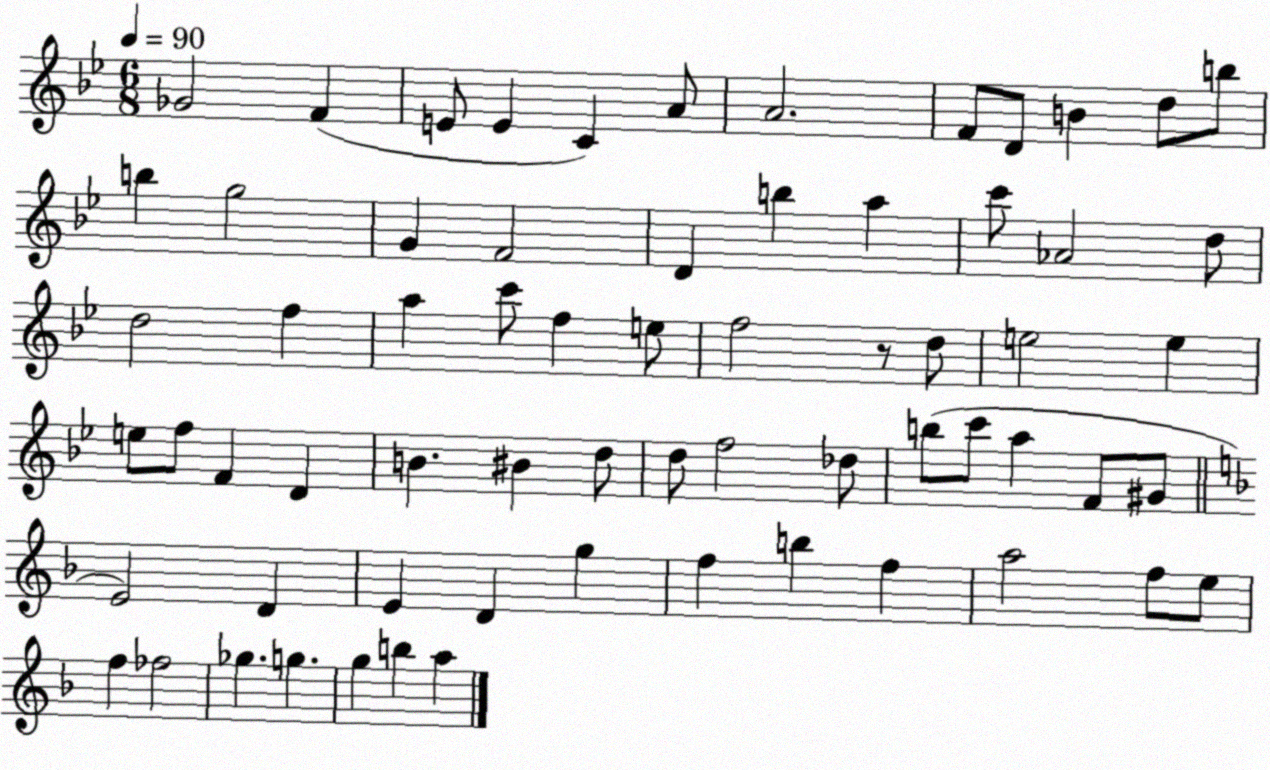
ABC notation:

X:1
T:
M:6/8
L:1/8
Q:1/4=90
K:Bb
_G4 (F2 | =E =E2 C2) A | A6 | F D =B2 d =b |
=b2 g4 | G2 F4 | D2 =b2 a2 | c' _A4 d |
d4 f2 | a2 c' f2 =e | f4 z d | =e4 =e2 |
=e f F2 D2 | =B3 ^B2 d | d f4 _d | (=b c' a2 F ^G ||
K:F
E4) D2 | E2 D2 g2 | f2 =b2 f2 | a4 f e |
f2 _f4 | _g3 =g3 | g2 =b2 a2 |]